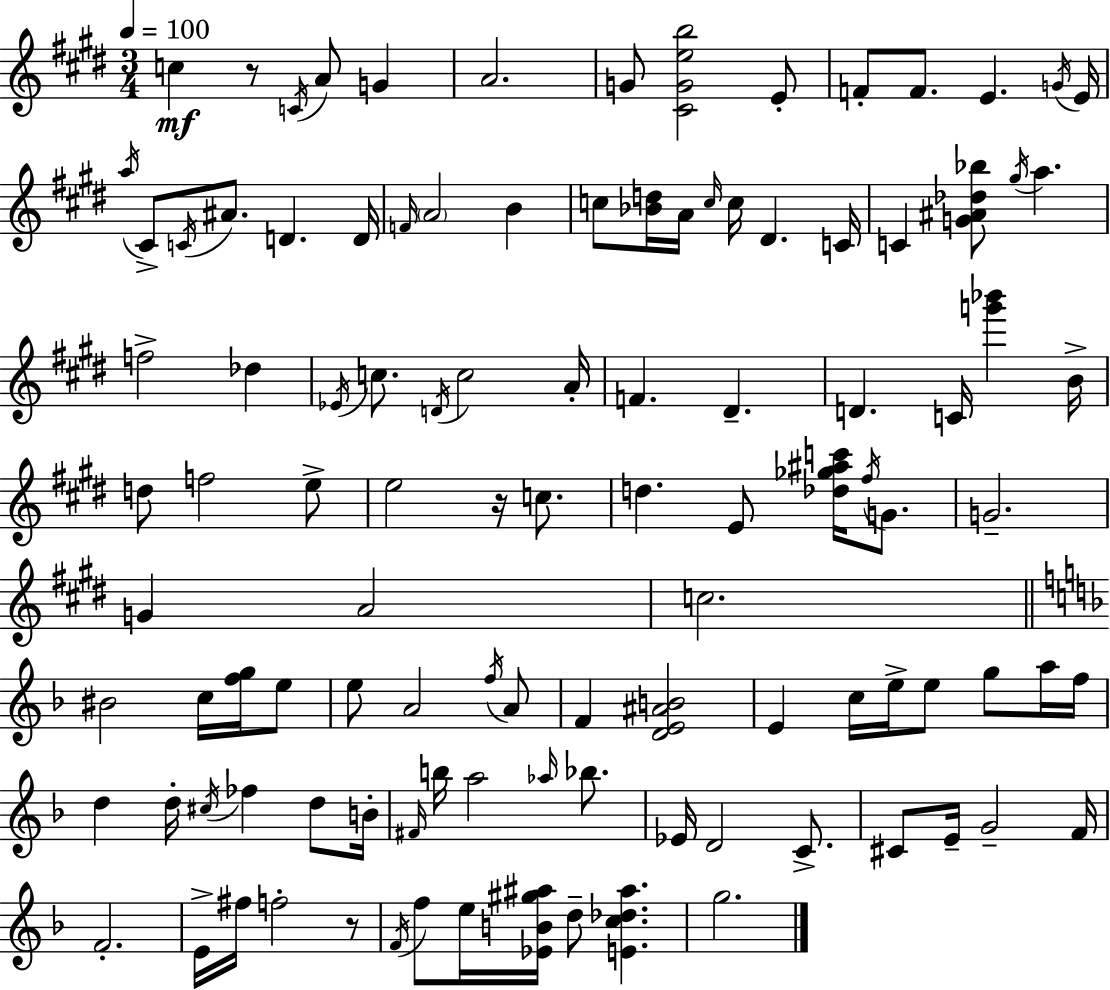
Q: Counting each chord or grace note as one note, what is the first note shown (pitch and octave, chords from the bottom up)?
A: C5